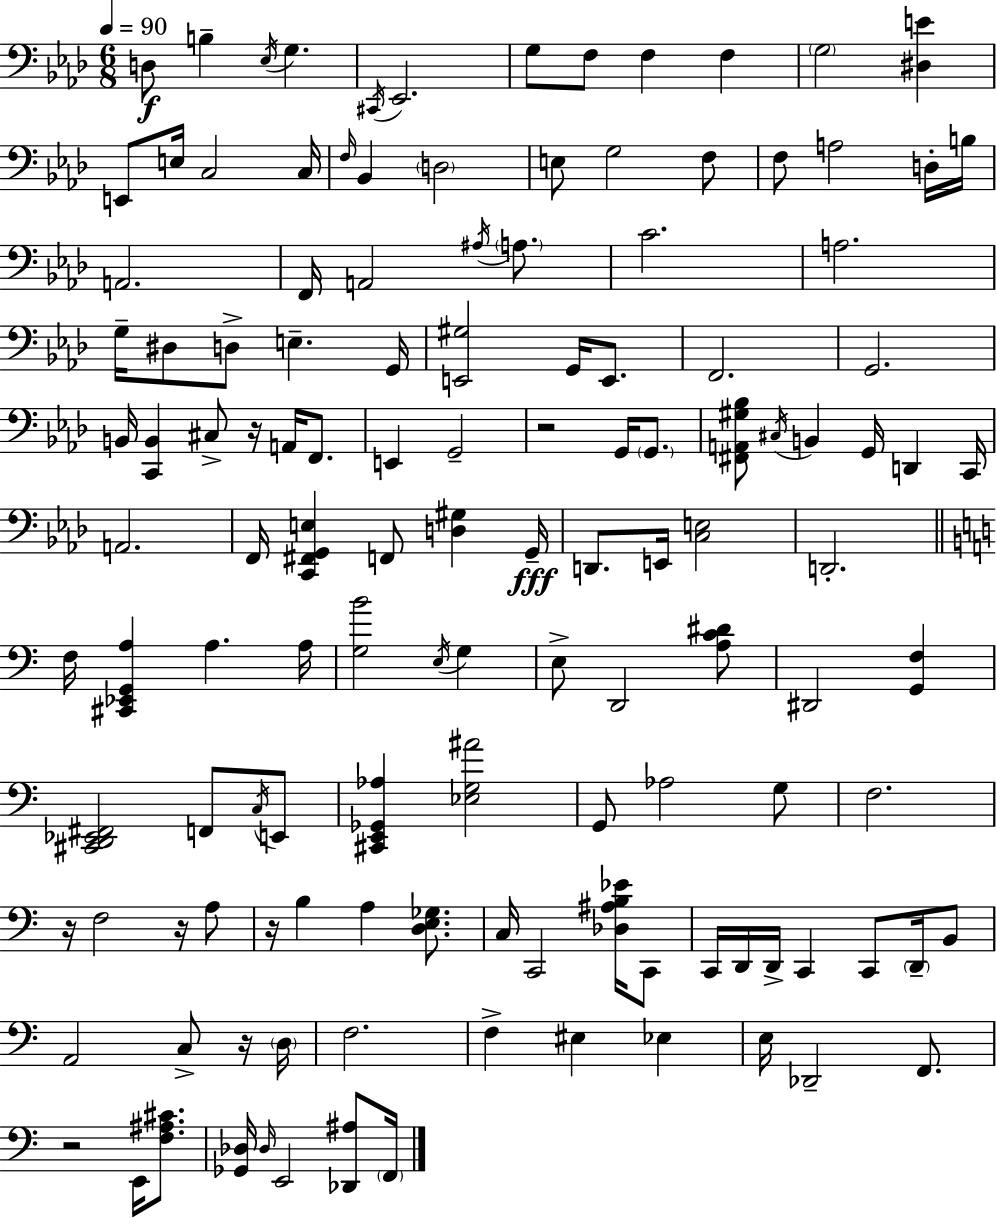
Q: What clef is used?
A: bass